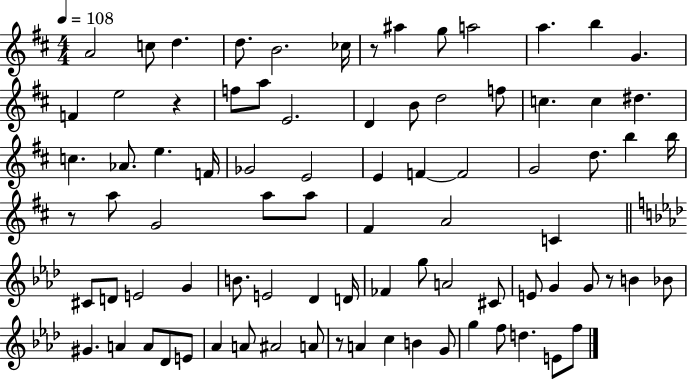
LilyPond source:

{
  \clef treble
  \numericTimeSignature
  \time 4/4
  \key d \major
  \tempo 4 = 108
  a'2 c''8 d''4. | d''8. b'2. ces''16 | r8 ais''4 g''8 a''2 | a''4. b''4 g'4. | \break f'4 e''2 r4 | f''8 a''8 e'2. | d'4 b'8 d''2 f''8 | c''4. c''4 dis''4. | \break c''4. aes'8. e''4. f'16 | ges'2 e'2 | e'4 f'4~ f'2 | g'2 d''8. b''4 b''16 | \break r8 a''8 g'2 a''8 a''8 | fis'4 a'2 c'4 | \bar "||" \break \key f \minor cis'8 d'8 e'2 g'4 | b'8. e'2 des'4 d'16 | fes'4 g''8 a'2 cis'8 | e'8 g'4 g'8 r8 b'4 bes'8 | \break gis'4. a'4 a'8 des'8 e'8 | aes'4 a'8 ais'2 a'8 | r8 a'4 c''4 b'4 g'8 | g''4 f''8 d''4. e'8 f''8 | \break \bar "|."
}